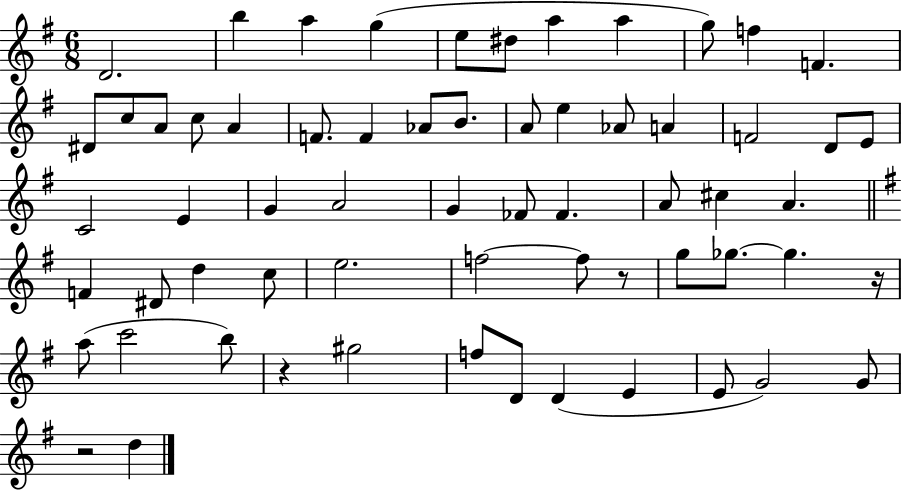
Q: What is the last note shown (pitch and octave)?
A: D5